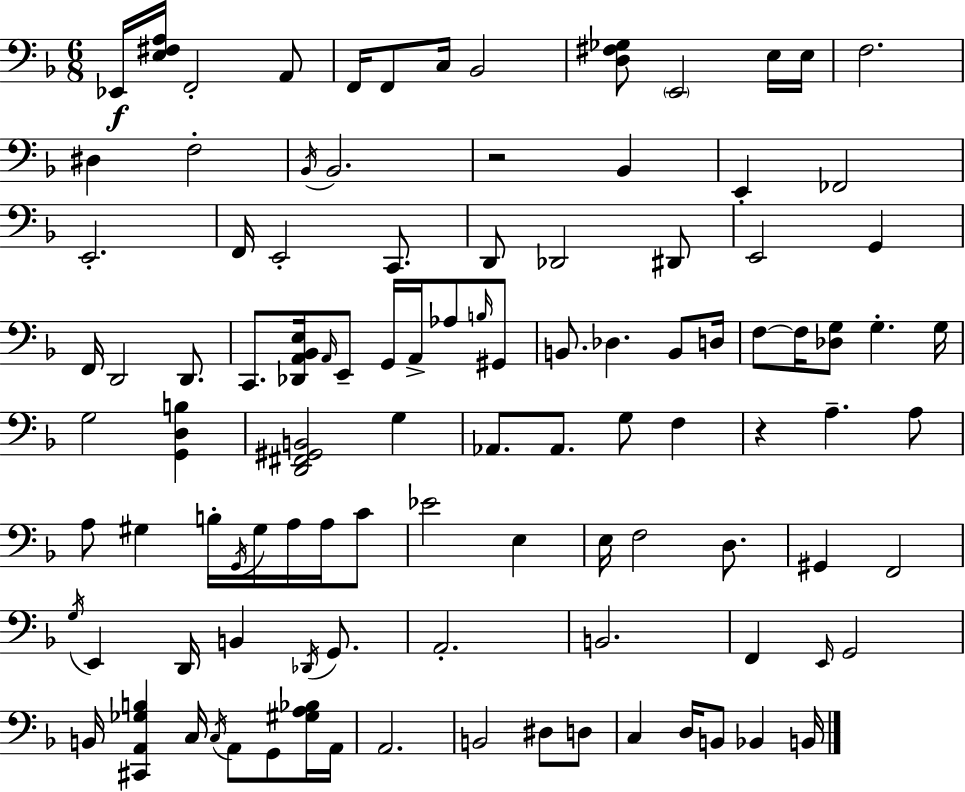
Eb2/s [E3,F#3,A3]/s F2/h A2/e F2/s F2/e C3/s Bb2/h [D3,F#3,Gb3]/e E2/h E3/s E3/s F3/h. D#3/q F3/h {Bb2/s} Bb2/h. R/h Bb2/q E2/q Fb2/h E2/h. F2/s E2/h C2/e. D2/e Db2/h D#2/e E2/h G2/q F2/s D2/h D2/e. C2/e. [Db2,A2,Bb2,E3]/s {A2/s} E2/e G2/s A2/s Ab3/e {B3/s} G#2/e B2/e. Db3/q. B2/e D3/s F3/e F3/s [Db3,G3]/e G3/q. G3/s G3/h [G2,D3,B3]/q [D2,F#2,G#2,B2]/h G3/q Ab2/e. Ab2/e. G3/e F3/q R/q A3/q. A3/e A3/e G#3/q B3/s {G2/s} G#3/s A3/s A3/s C4/e Eb4/h E3/q E3/s F3/h D3/e. G#2/q F2/h {G3/s} E2/q D2/s B2/q {Db2/s} G2/e. A2/h. B2/h. F2/q {E2/s} G2/h B2/s [C#2,A2,Gb3,B3]/q C3/s {C3/s} A2/e G2/e [G#3,A3,Bb3]/s A2/s A2/h. B2/h D#3/e D3/e C3/q D3/s B2/e Bb2/q B2/s